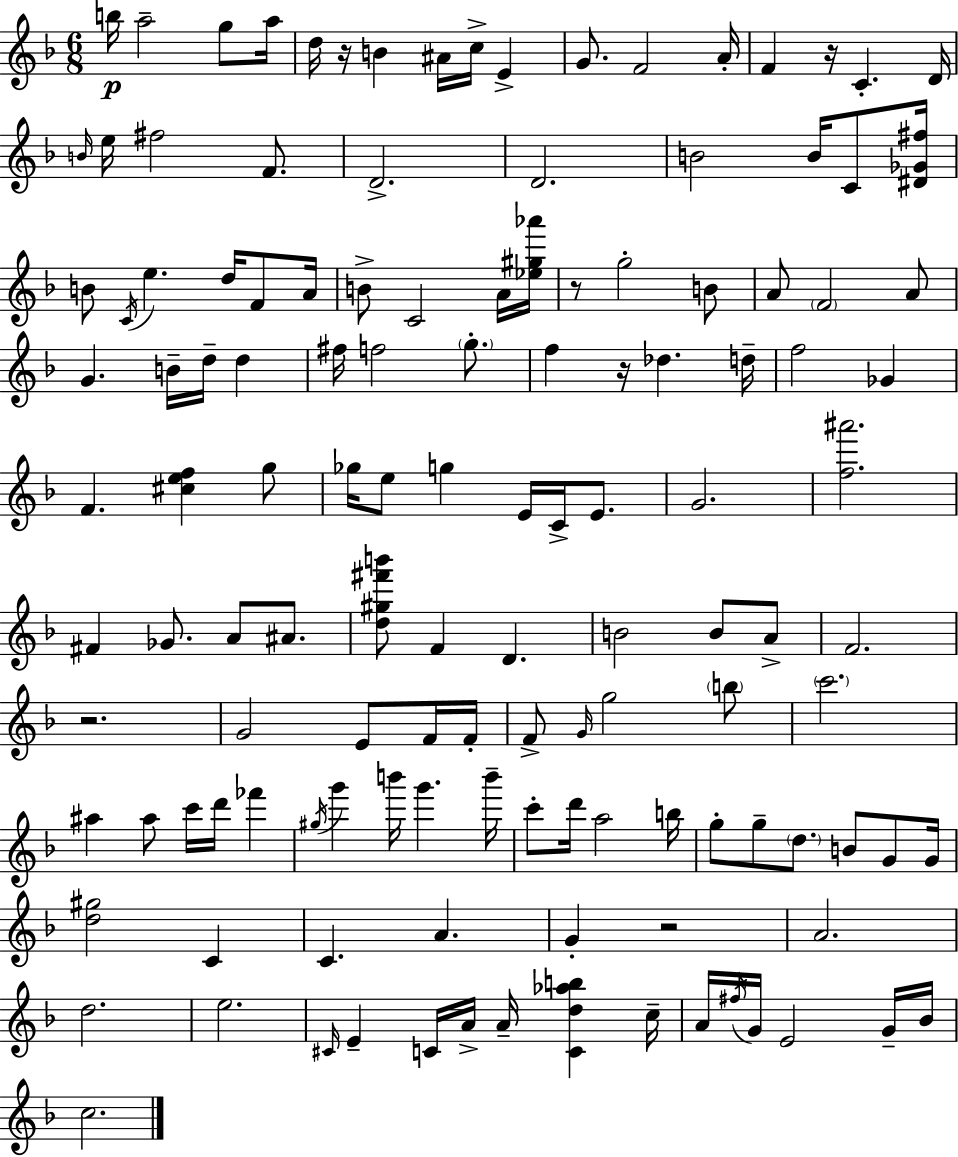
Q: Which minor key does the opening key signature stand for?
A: D minor